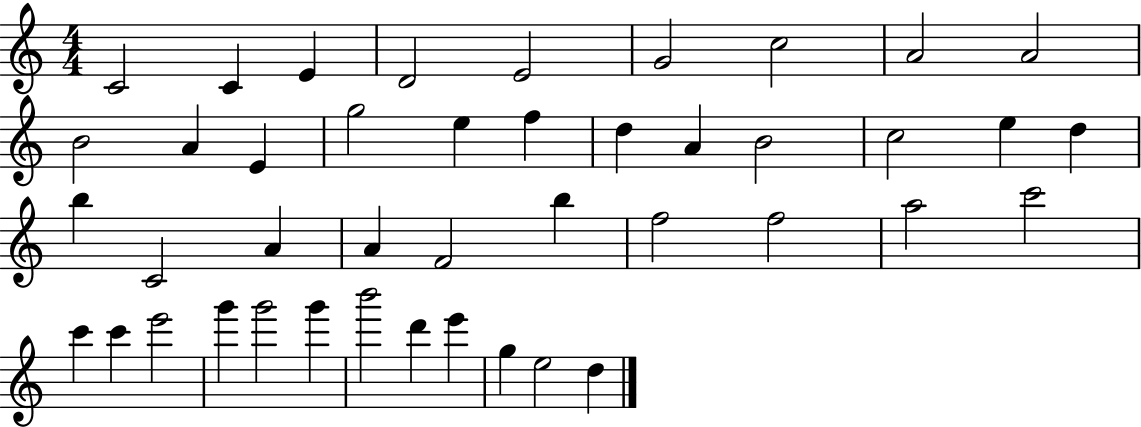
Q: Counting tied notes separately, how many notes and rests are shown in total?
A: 43